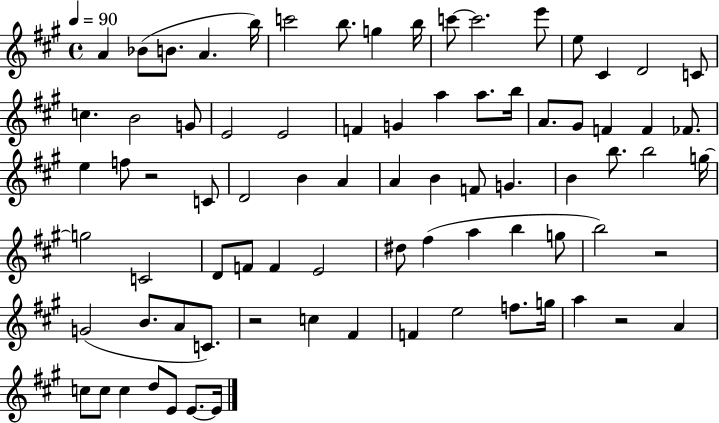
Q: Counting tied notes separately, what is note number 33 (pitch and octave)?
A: F5